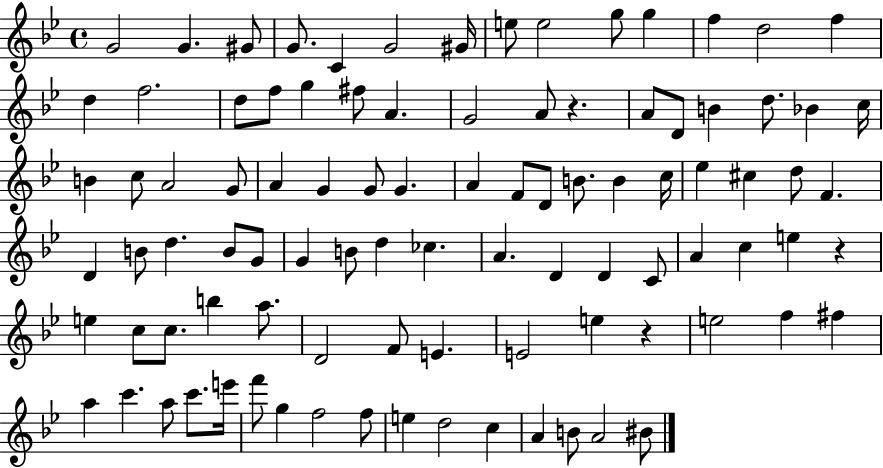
G4/h G4/q. G#4/e G4/e. C4/q G4/h G#4/s E5/e E5/h G5/e G5/q F5/q D5/h F5/q D5/q F5/h. D5/e F5/e G5/q F#5/e A4/q. G4/h A4/e R/q. A4/e D4/e B4/q D5/e. Bb4/q C5/s B4/q C5/e A4/h G4/e A4/q G4/q G4/e G4/q. A4/q F4/e D4/e B4/e. B4/q C5/s Eb5/q C#5/q D5/e F4/q. D4/q B4/e D5/q. B4/e G4/e G4/q B4/e D5/q Cb5/q. A4/q. D4/q D4/q C4/e A4/q C5/q E5/q R/q E5/q C5/e C5/e. B5/q A5/e. D4/h F4/e E4/q. E4/h E5/q R/q E5/h F5/q F#5/q A5/q C6/q. A5/e C6/e. E6/s F6/e G5/q F5/h F5/e E5/q D5/h C5/q A4/q B4/e A4/h B#4/e